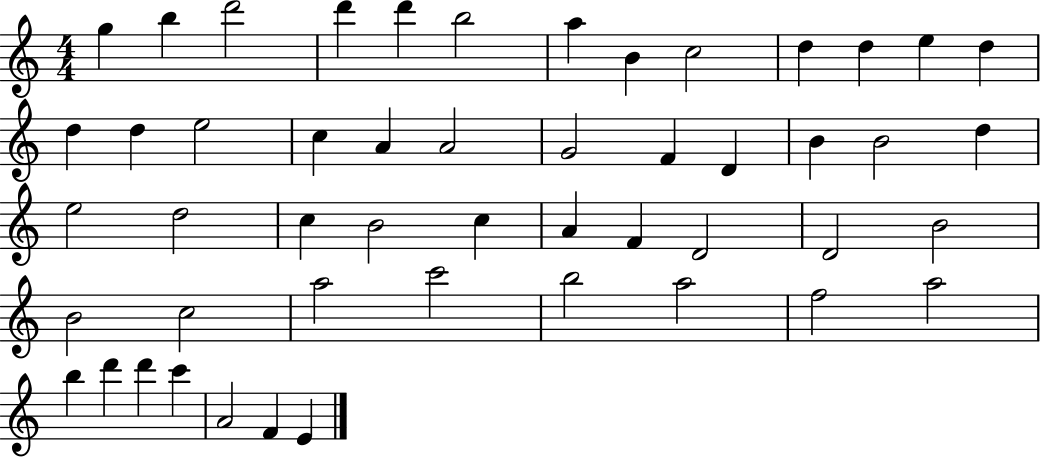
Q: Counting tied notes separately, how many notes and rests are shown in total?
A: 50